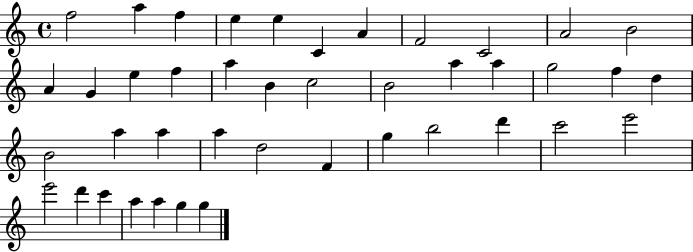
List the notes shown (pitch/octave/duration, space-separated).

F5/h A5/q F5/q E5/q E5/q C4/q A4/q F4/h C4/h A4/h B4/h A4/q G4/q E5/q F5/q A5/q B4/q C5/h B4/h A5/q A5/q G5/h F5/q D5/q B4/h A5/q A5/q A5/q D5/h F4/q G5/q B5/h D6/q C6/h E6/h E6/h D6/q C6/q A5/q A5/q G5/q G5/q